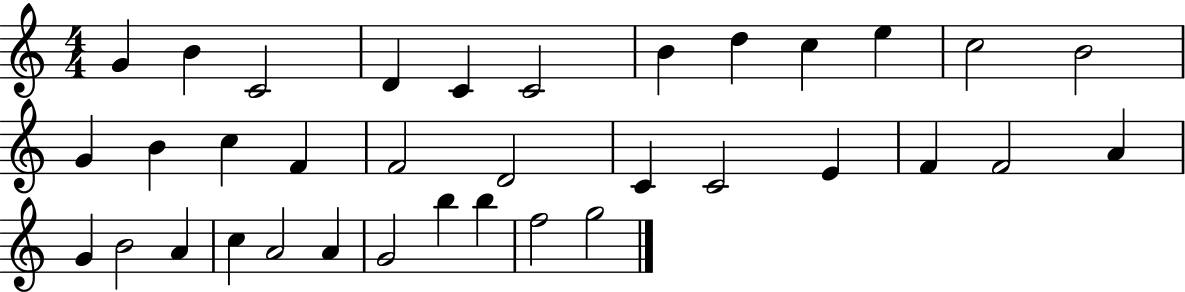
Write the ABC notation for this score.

X:1
T:
M:4/4
L:1/8
K:C
G2 B2 C4 | D2 C2 C4 | B2 d2 c2 e2 | c4 B4 |
G2 B2 c2 F2 | F4 D4 | C2 C4 E2 | F2 F4 A2 |
G2 B4 A2 | c2 A4 A2 | G4 b2 b2 | f4 g4 |]